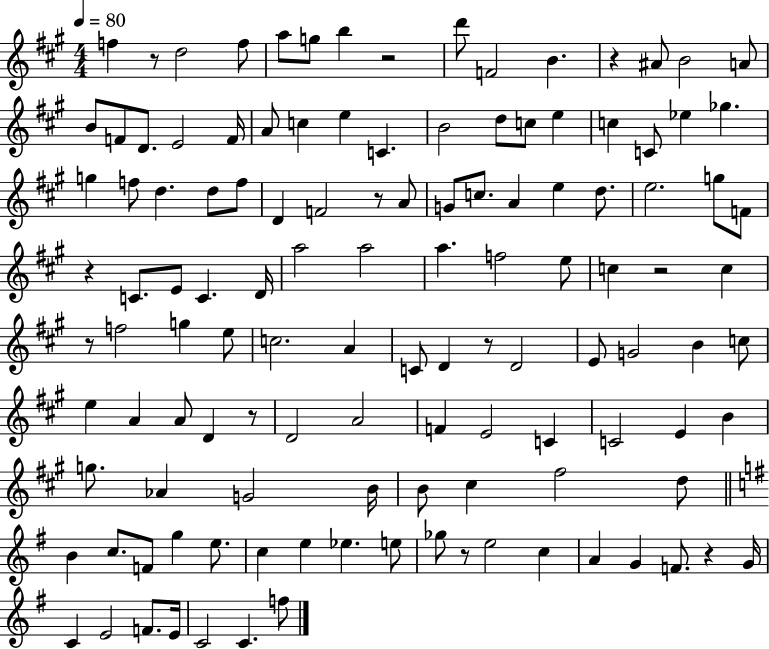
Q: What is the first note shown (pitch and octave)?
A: F5